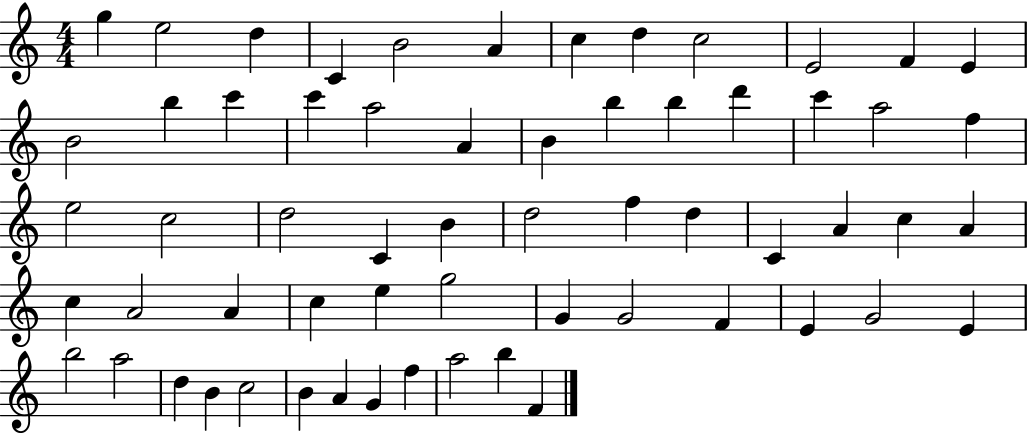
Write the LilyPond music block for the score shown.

{
  \clef treble
  \numericTimeSignature
  \time 4/4
  \key c \major
  g''4 e''2 d''4 | c'4 b'2 a'4 | c''4 d''4 c''2 | e'2 f'4 e'4 | \break b'2 b''4 c'''4 | c'''4 a''2 a'4 | b'4 b''4 b''4 d'''4 | c'''4 a''2 f''4 | \break e''2 c''2 | d''2 c'4 b'4 | d''2 f''4 d''4 | c'4 a'4 c''4 a'4 | \break c''4 a'2 a'4 | c''4 e''4 g''2 | g'4 g'2 f'4 | e'4 g'2 e'4 | \break b''2 a''2 | d''4 b'4 c''2 | b'4 a'4 g'4 f''4 | a''2 b''4 f'4 | \break \bar "|."
}